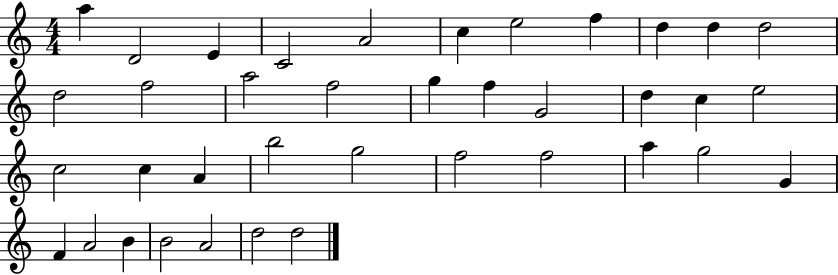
A5/q D4/h E4/q C4/h A4/h C5/q E5/h F5/q D5/q D5/q D5/h D5/h F5/h A5/h F5/h G5/q F5/q G4/h D5/q C5/q E5/h C5/h C5/q A4/q B5/h G5/h F5/h F5/h A5/q G5/h G4/q F4/q A4/h B4/q B4/h A4/h D5/h D5/h